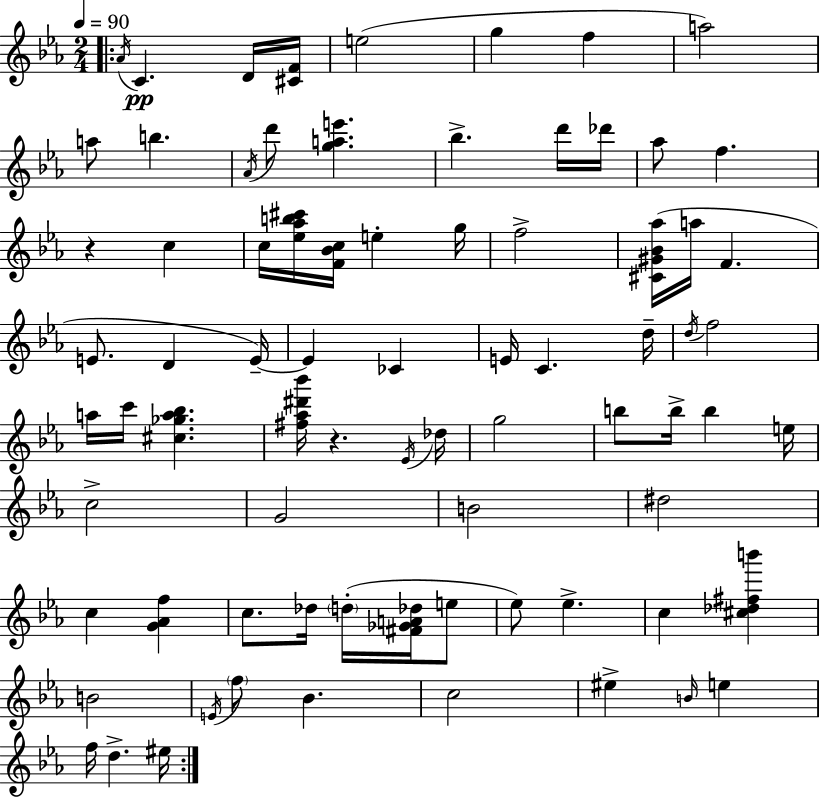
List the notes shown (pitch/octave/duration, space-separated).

{Ab4/s} C4/q. D4/s [C#4,F4]/s E5/h G5/q F5/q A5/h A5/e B5/q. {Ab4/s} D6/e [G5,A5,E6]/q. Bb5/q. D6/s Db6/s Ab5/e F5/q. R/q C5/q C5/s [Eb5,Ab5,B5,C#6]/s [F4,Bb4,C5]/s E5/q G5/s F5/h [C#4,G#4,Bb4,Ab5]/s A5/s F4/q. E4/e. D4/q E4/s E4/q Cb4/q E4/s C4/q. D5/s {D5/s} F5/h A5/s C6/s [C#5,Gb5,A5,Bb5]/q. [F#5,Ab5,D#6,Bb6]/s R/q. {Eb4/s} Db5/s G5/h B5/e B5/s B5/q E5/s C5/h G4/h B4/h D#5/h C5/q [G4,Ab4,F5]/q C5/e. Db5/s D5/s [F#4,Gb4,A4,Db5]/s E5/e Eb5/e Eb5/q. C5/q [C#5,Db5,F#5,B6]/q B4/h {E4/s} F5/e Bb4/q. C5/h E#5/q {B4/s} E5/q F5/s D5/q. E#5/s